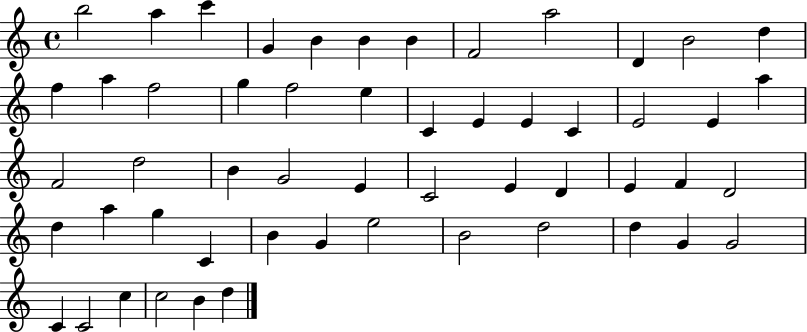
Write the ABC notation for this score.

X:1
T:
M:C
L:1/8
K:C
b4 a2 c'2 | G2 B2 B2 B2 | F4 a4 | D2 B4 d2 |
f2 a2 f4 | g2 f4 e2 | C2 E2 E2 C2 | E4 E2 a2 |
F4 d4 | B2 G4 E2 | C4 E2 D2 | E2 F2 D4 |
d2 a2 g2 C2 | B2 G2 e4 | B4 d4 | d2 G2 G4 |
C2 C4 c2 | c4 B2 d2 |]